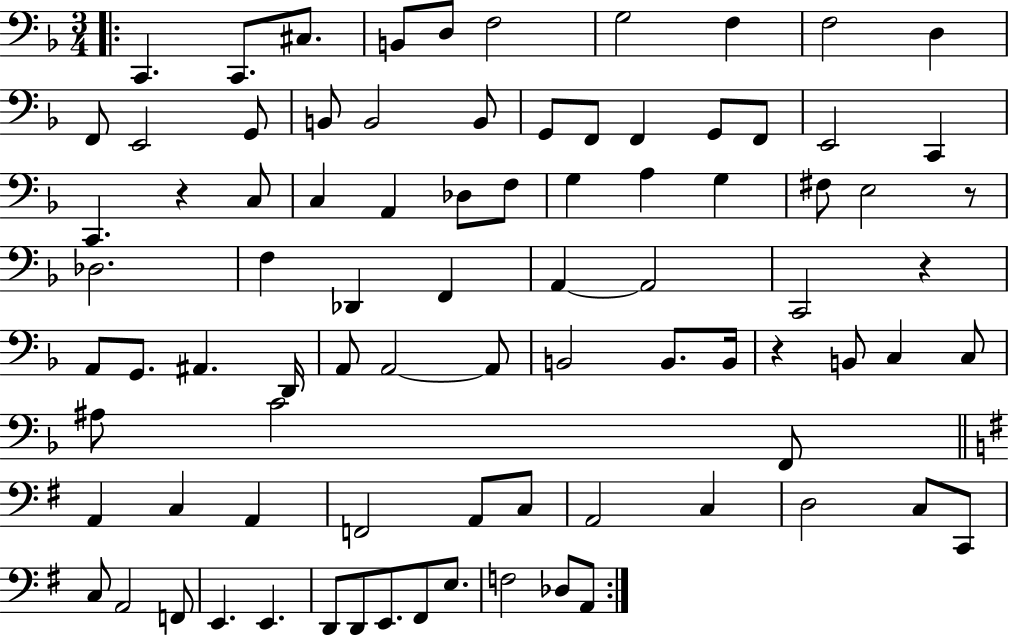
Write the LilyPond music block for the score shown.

{
  \clef bass
  \numericTimeSignature
  \time 3/4
  \key f \major
  \repeat volta 2 { \bar ".|:" c,4. c,8. cis8. | b,8 d8 f2 | g2 f4 | f2 d4 | \break f,8 e,2 g,8 | b,8 b,2 b,8 | g,8 f,8 f,4 g,8 f,8 | e,2 c,4 | \break c,4. r4 c8 | c4 a,4 des8 f8 | g4 a4 g4 | fis8 e2 r8 | \break des2. | f4 des,4 f,4 | a,4~ a,2 | c,2 r4 | \break a,8 g,8. ais,4. d,16 | a,8 a,2~ a,8 | b,2 b,8. b,16 | r4 b,8 c4 c8 | \break ais8 c'2 f,8 | \bar "||" \break \key g \major a,4 c4 a,4 | f,2 a,8 c8 | a,2 c4 | d2 c8 c,8 | \break c8 a,2 f,8 | e,4. e,4. | d,8 d,8 e,8. fis,8 e8. | f2 des8 a,8 | \break }
}